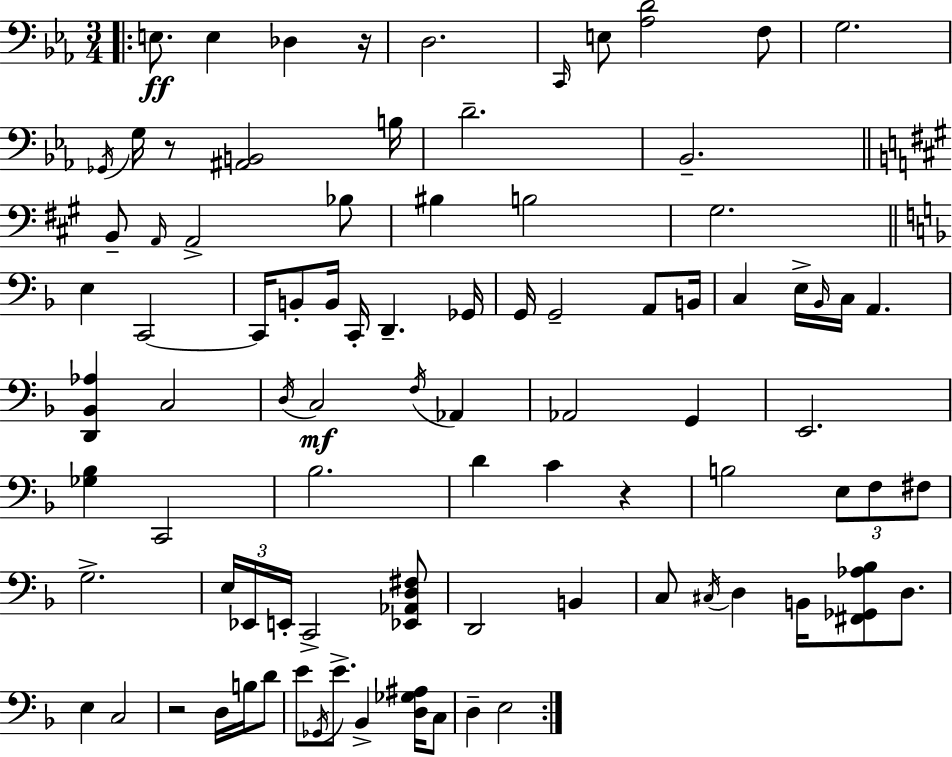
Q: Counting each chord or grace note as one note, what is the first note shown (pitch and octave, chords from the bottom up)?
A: E3